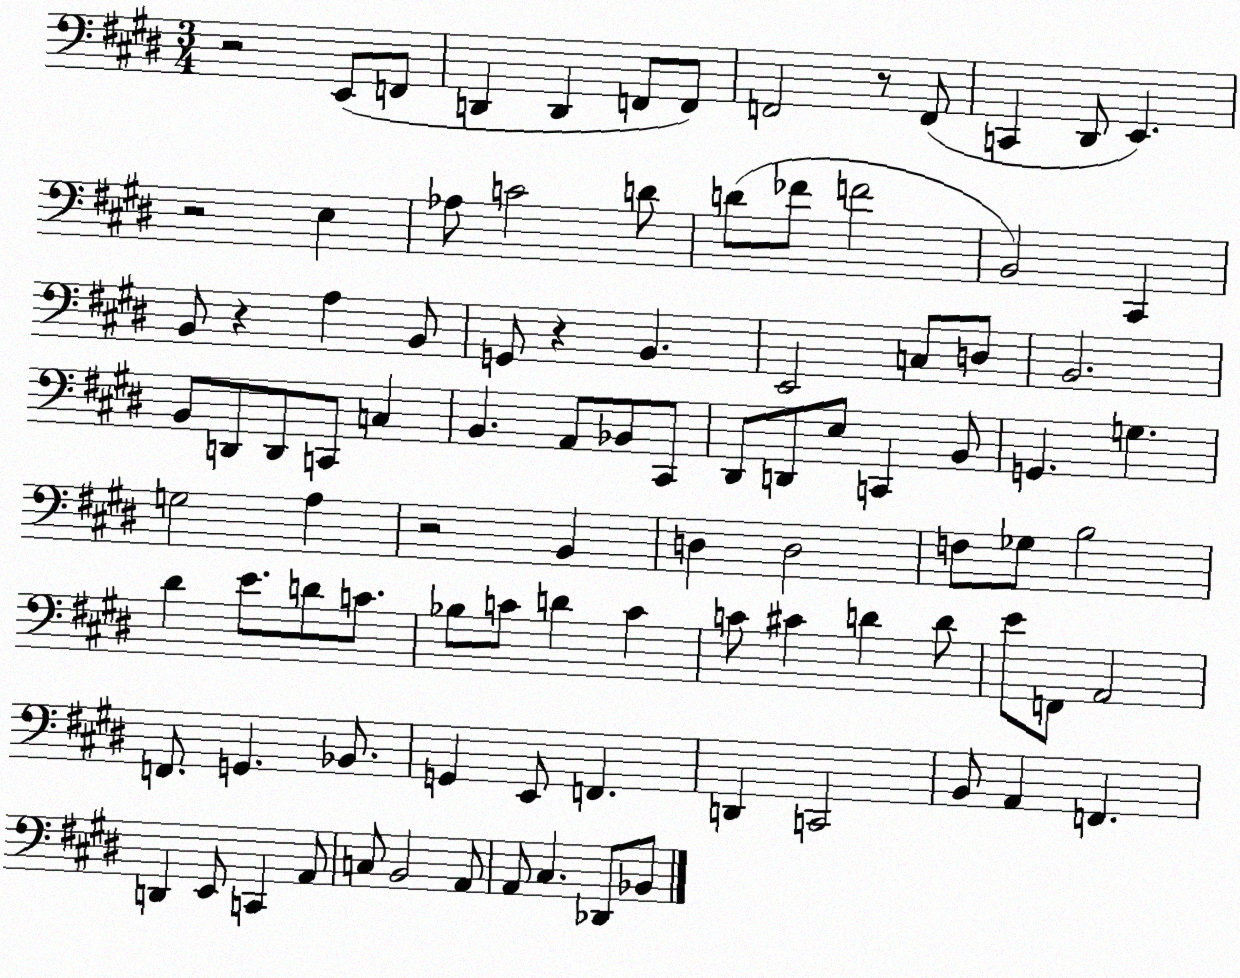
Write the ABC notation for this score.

X:1
T:
M:3/4
L:1/8
K:E clef=bass
z4 (E,, =F,, | =D,,2 =D,,2 =F,, =F,,) | =F,,4 z (=F,, | =C,,2 D,, E,,3) |
z4 E,2 | _A, =C4 =D | (=D _F =F4 | B,,4) C,,2 |
B,, z2 A,2 B,, | =G,, z2 B,,3 | E,,4 =C, =D, | B,,6 |
B,, =D,, =D,, =C,, =C,2 | B,,3 A,, _B,, C,, | D,, =D,, E, =C,,2 B,, | =G,,3 =G,3 |
=G,4 A,2 | z4 B,,2 | =D,2 =D,4 | =F, _G, B,4 |
D2 E3/2 =D =C3/2 | _B, =C =D2 =C2 | =C ^C2 =D2 =D | E =F,, A,,4 |
=F,,3/2 =G,,3 _B,,3/2 | =G,,2 E,, =F,,3 | =D,,2 =C,,4 | B,, A,,2 =F,,3 |
=D,,2 E,, =C,,2 A,, | =C, B,,4 A,, | A,, C,3 _D,, _B,, |]